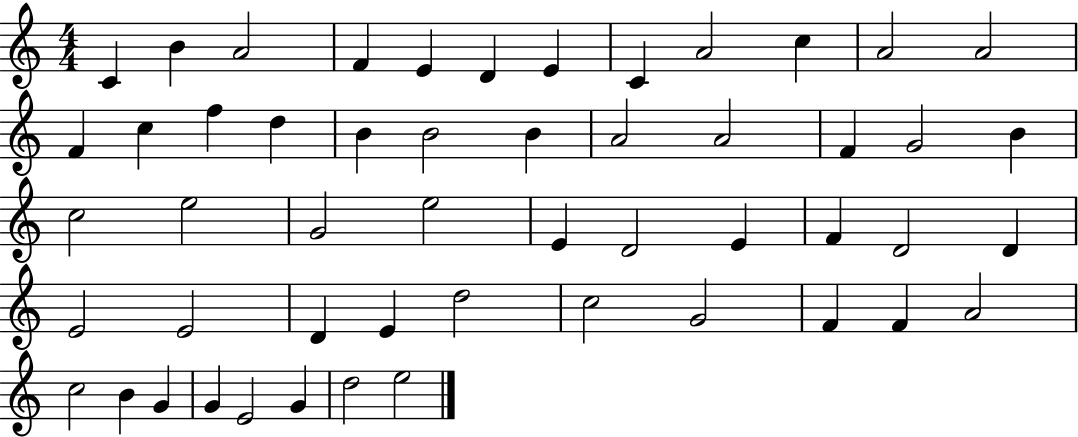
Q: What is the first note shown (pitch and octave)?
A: C4